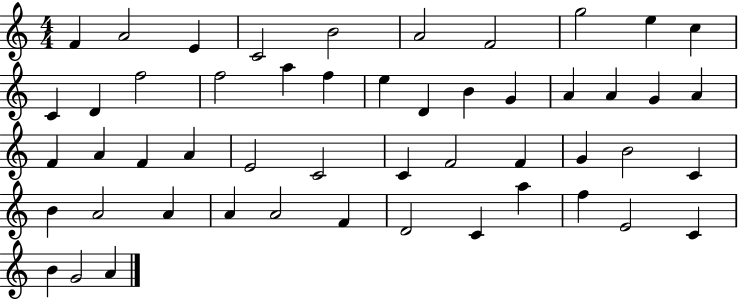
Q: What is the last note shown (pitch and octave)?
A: A4